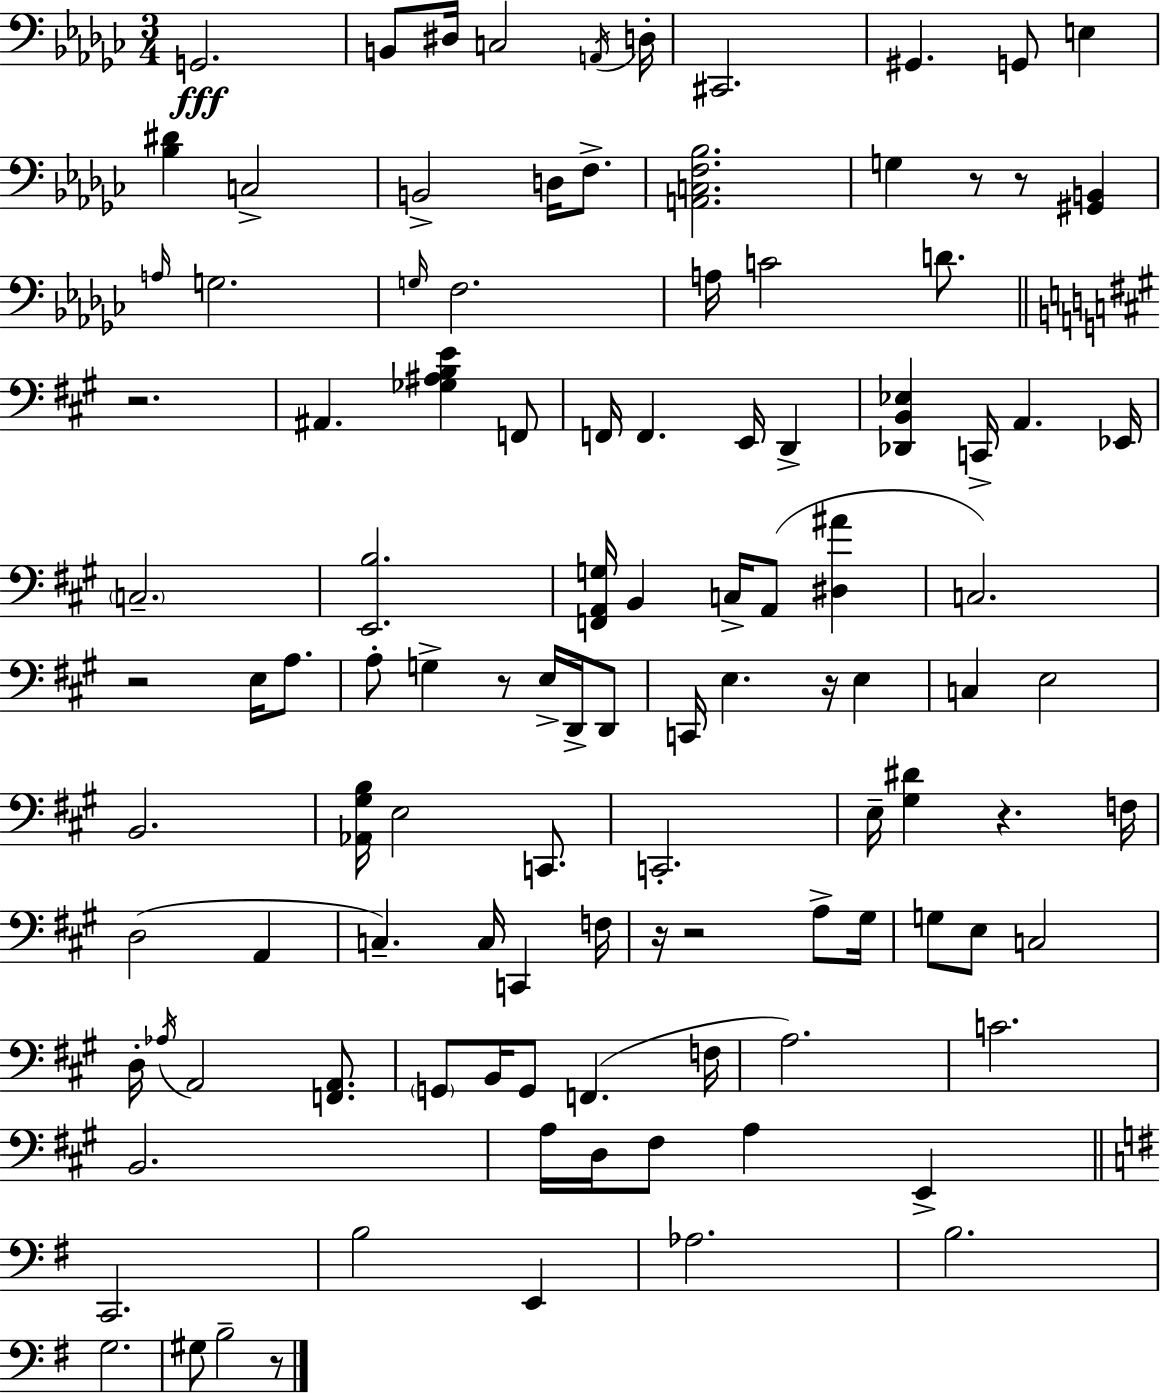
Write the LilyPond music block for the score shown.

{
  \clef bass
  \numericTimeSignature
  \time 3/4
  \key ees \minor
  g,2.\fff | b,8 dis16 c2 \acciaccatura { a,16 } d16-. | cis,2. | gis,4. g,8 e4 | \break <bes dis'>4 c2-> | b,2-> d16 f8.-> | <a, c f bes>2. | g4 r8 r8 <gis, b,>4 | \break \grace { a16 } g2. | \grace { g16 } f2. | a16 c'2 d'8. | \bar "||" \break \key a \major r2. | ais,4. <ges ais b e'>4 f,8 | f,16 f,4. e,16 d,4-> | <des, b, ees>4 c,16-> a,4. ees,16 | \break \parenthesize c2.-- | <e, b>2. | <f, a, g>16 b,4 c16-> a,8( <dis ais'>4 | c2.) | \break r2 e16 a8. | a8-. g4-> r8 e16-> d,16-> d,8 | c,16 e4. r16 e4 | c4 e2 | \break b,2. | <aes, gis b>16 e2 c,8. | c,2.-. | e16-- <gis dis'>4 r4. f16 | \break d2( a,4 | c4.--) c16 c,4 f16 | r16 r2 a8-> gis16 | g8 e8 c2 | \break d16-. \acciaccatura { aes16 } a,2 <f, a,>8. | \parenthesize g,8 b,16 g,8 f,4.( f16 | a2.) | c'2. | \break b,2. | a16 d16 fis8 a4 e,4-> | \bar "||" \break \key g \major c,2. | b2 e,4 | aes2. | b2. | \break g2. | gis8 b2-- r8 | \bar "|."
}